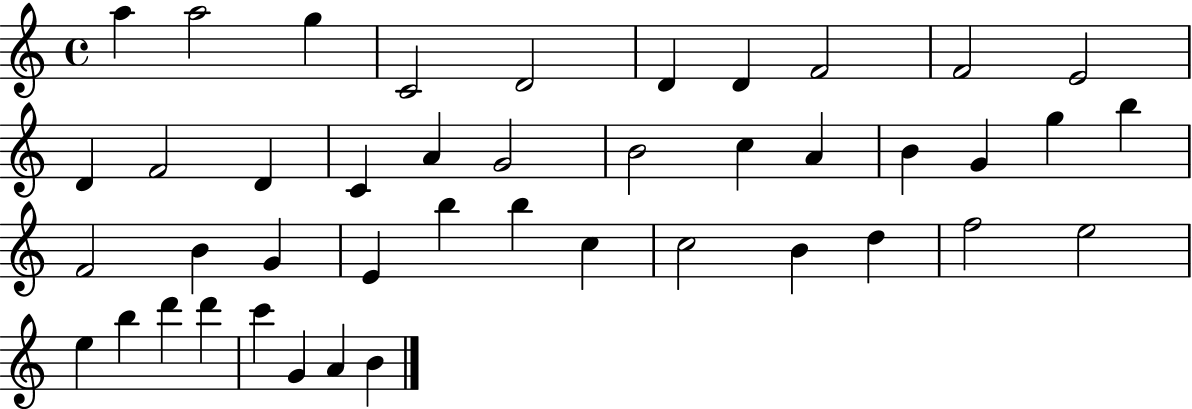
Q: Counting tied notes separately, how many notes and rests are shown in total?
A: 43